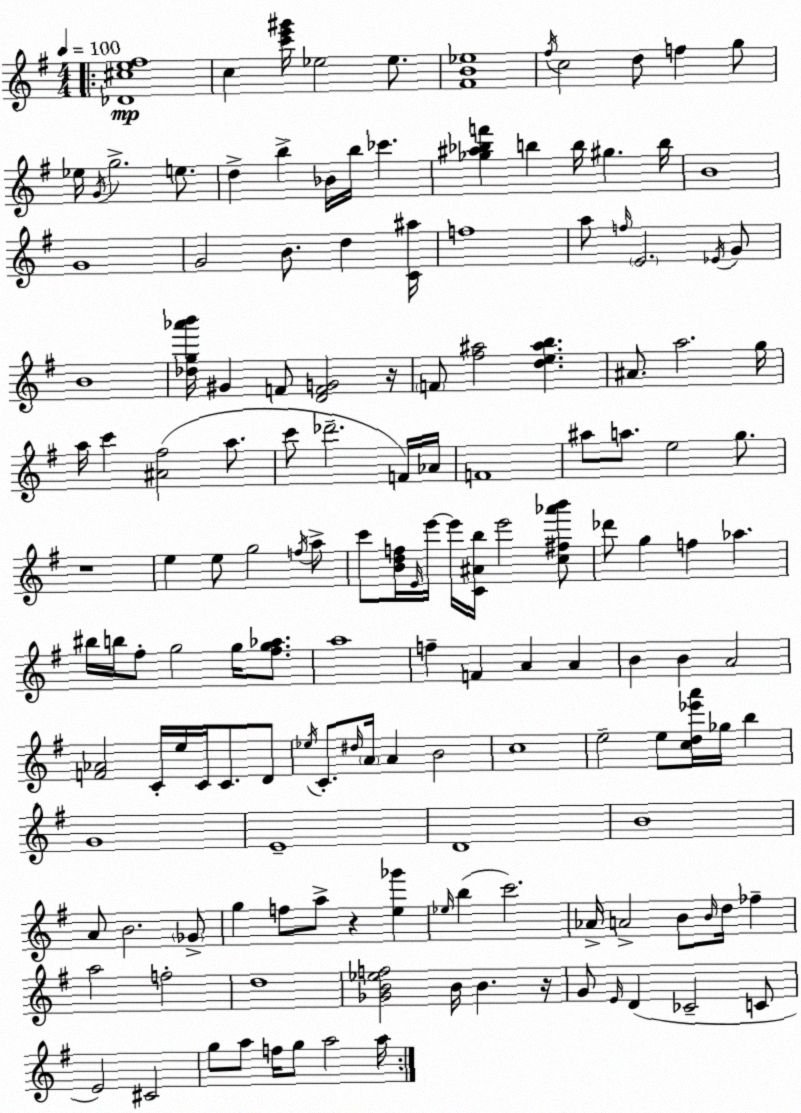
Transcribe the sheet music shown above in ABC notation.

X:1
T:
M:4/4
L:1/8
Q:1/4=100
K:Em
|: !mp![_D^cef]8 | c2 [c'e'^g']/2 _e4 _e3/2 | [FB_e]8 | {/f/2} c4 d =f2 g |
_e/2 {/G/2} !accent!g6 =e3/2 | !accent!d2 !accent!b2 _B/2 =b/2 _c'3 | [_g^a_b=f']2 =b2 =b/2 ^g3 =b/2 | B8 |
G8 | G4 B3/2 d2 [C^a]/2 | =f8 | a {=f/2} E6 {/_E/2} G |
B8 | [_dg_a'b']/2 ^G2 =F [=D=F=G]4 z/2 | =F [^f^a]4 [de^ab]3 | ^A3/2 =a6 g/2 |
a/2 c'2 ([^Af]4 =a3/2 | c' !tenuto!_d'6 =F/2) _A/2 | =F8 | ^a =a3/2 e4 g3/2 |
z8 | e2 e g4 {/=f/2} !accent!a | c' [Bd=f]/2 {E/2} e'/2- e'/2 [C^Ab]/2 e'4 [c^f_a'b'] | _d' g2 =f2 _a3 |
^b/2 =b/2 .f g4 g/2 [fg_a]3/2 | a8 | !tenuto!=f2 =F2 A2 A2 | B2 B2 A4 |
[=F_A]4 .C/2 e/2 C/2 C3/2 D | {/_e/2} .C3/2 {^d/2} A/2 A2 B4 | c8 | !tenuto!e4 e [cd_e'a']/2 _g/2 b2 |
G8 | !tenuto!E8 | D8 | B8 |
A B6 !accent!_G | g2 =f !accent!a z2 [e_g']2 | {_e/2} (b2 c'6) | !accent!_A/2 !accent!=A4 B {B/2} d/2 !tenuto!_f2 |
a4 .=f4 | d8 | [_GB_e=f]4 B/2 B3 z/2 | G {E/2} (D2 !tenuto!_C4 =C |
E4) ^C4 | g a =f/2 g a4 a/2 :|